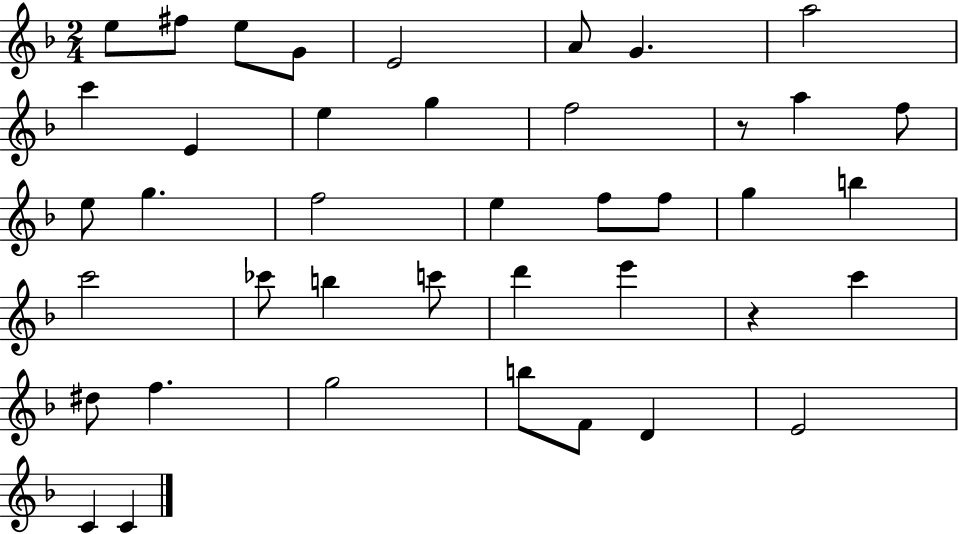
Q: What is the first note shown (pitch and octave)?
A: E5